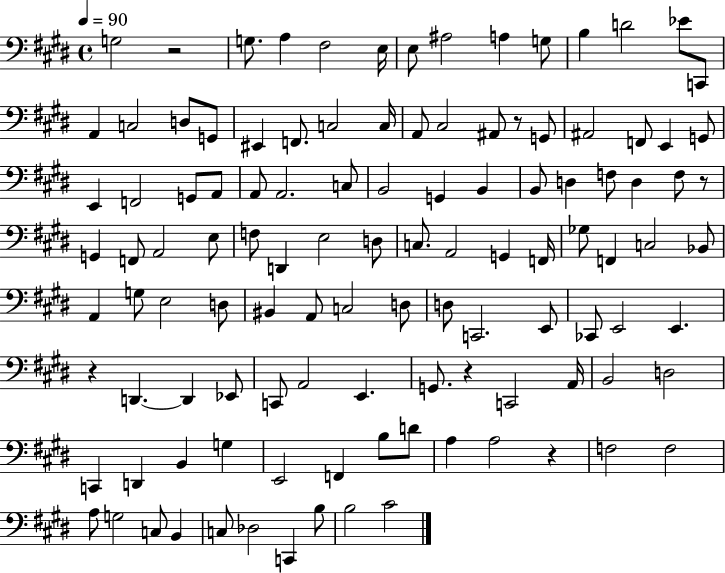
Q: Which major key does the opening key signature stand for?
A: E major